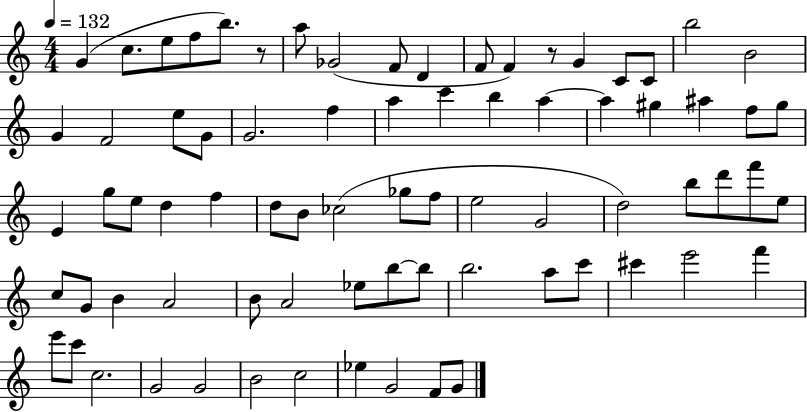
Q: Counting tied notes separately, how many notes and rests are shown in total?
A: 76